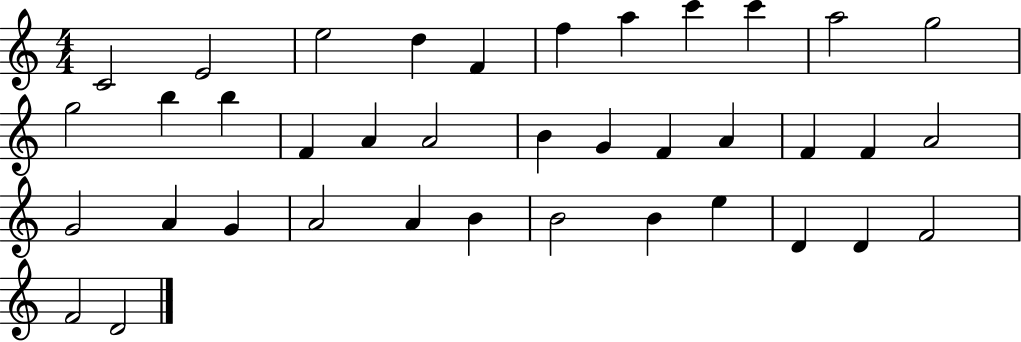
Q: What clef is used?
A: treble